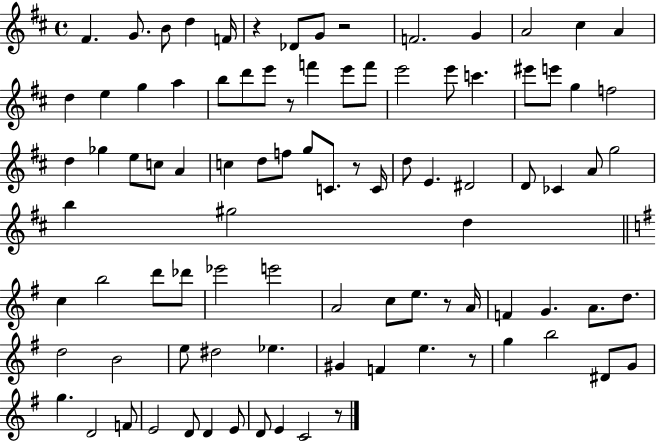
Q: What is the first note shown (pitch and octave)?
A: F#4